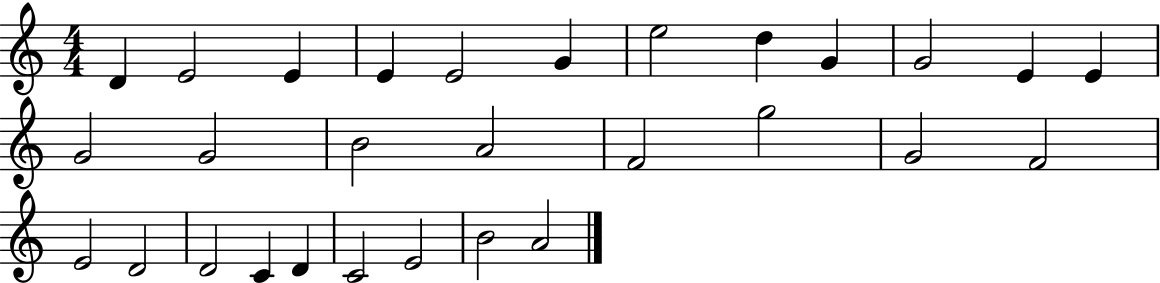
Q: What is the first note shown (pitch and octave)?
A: D4